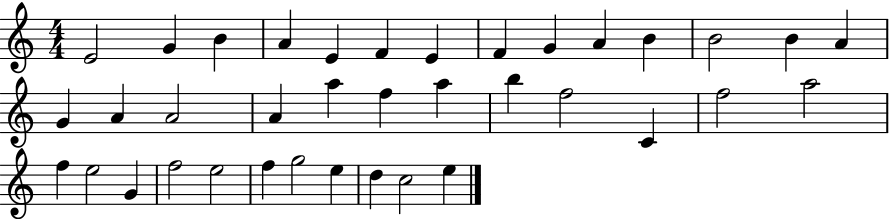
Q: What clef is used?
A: treble